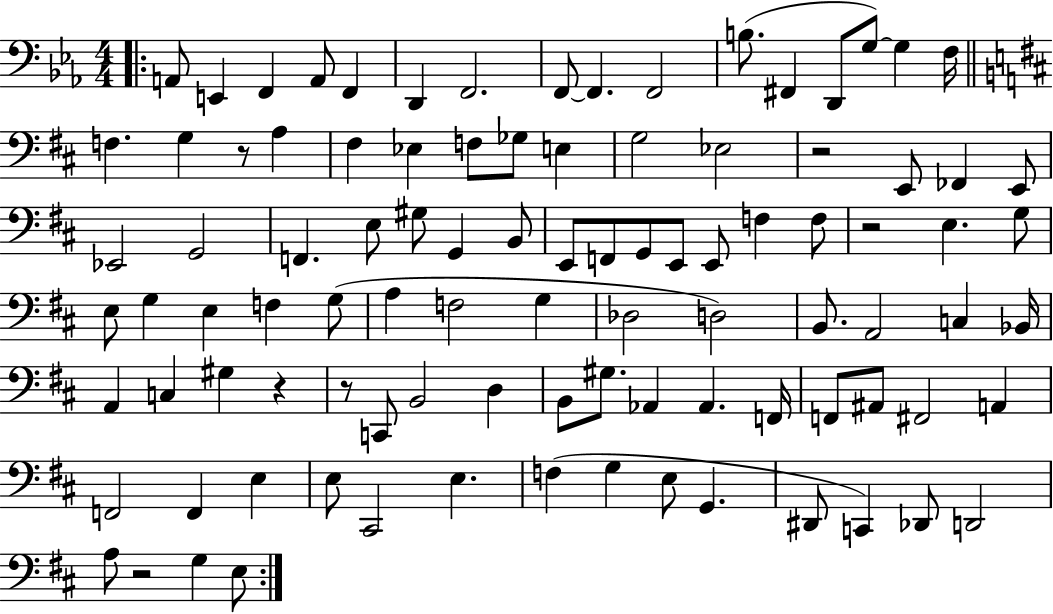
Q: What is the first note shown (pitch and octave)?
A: A2